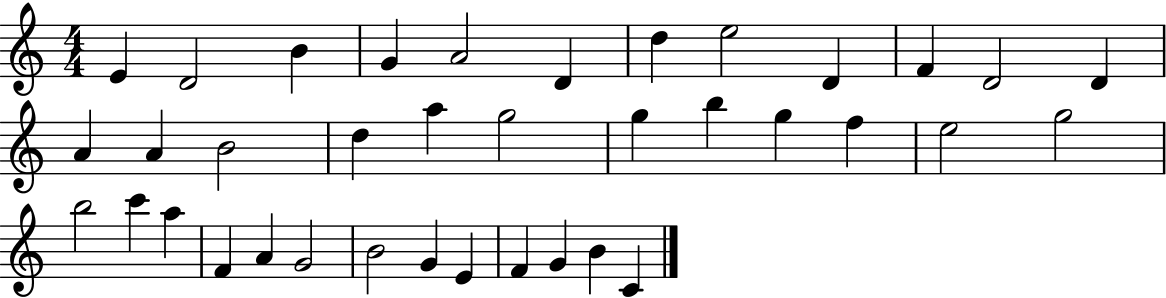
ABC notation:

X:1
T:
M:4/4
L:1/8
K:C
E2 D4 B2 | G2 A4 D2 | d2 e4 D2 | F2 D4 D2 |
A2 A2 B4 | d2 a2 g4 | g2 b2 g2 f2 | e4 g4 |
b4 c'2 a2 | F2 A2 G4 | B4 G2 E2 | F2 G2 B2 C2 |]